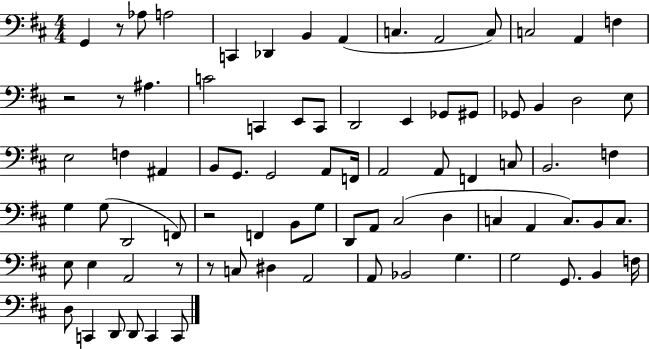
G2/q R/e Ab3/e A3/h C2/q Db2/q B2/q A2/q C3/q. A2/h C3/e C3/h A2/q F3/q R/h R/e A#3/q. C4/h C2/q E2/e C2/e D2/h E2/q Gb2/e G#2/e Gb2/e B2/q D3/h E3/e E3/h F3/q A#2/q B2/e G2/e. G2/h A2/e F2/s A2/h A2/e F2/q C3/e B2/h. F3/q G3/q G3/e D2/h F2/e R/h F2/q B2/e G3/e D2/e A2/e C#3/h D3/q C3/q A2/q C3/e. B2/e C3/e. E3/e E3/q A2/h R/e R/e C3/e D#3/q A2/h A2/e Bb2/h G3/q. G3/h G2/e. B2/q F3/s D3/e C2/q D2/e D2/e C2/q C2/e